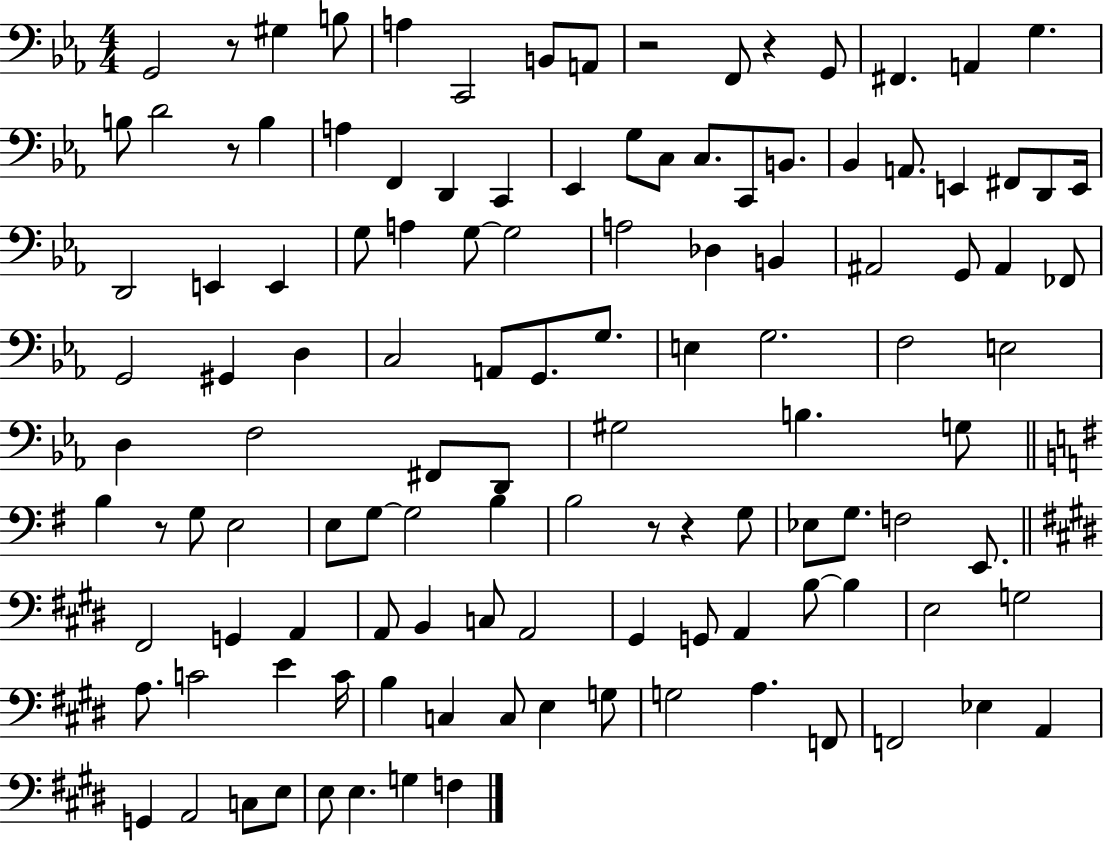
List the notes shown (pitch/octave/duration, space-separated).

G2/h R/e G#3/q B3/e A3/q C2/h B2/e A2/e R/h F2/e R/q G2/e F#2/q. A2/q G3/q. B3/e D4/h R/e B3/q A3/q F2/q D2/q C2/q Eb2/q G3/e C3/e C3/e. C2/e B2/e. Bb2/q A2/e. E2/q F#2/e D2/e E2/s D2/h E2/q E2/q G3/e A3/q G3/e G3/h A3/h Db3/q B2/q A#2/h G2/e A#2/q Fb2/e G2/h G#2/q D3/q C3/h A2/e G2/e. G3/e. E3/q G3/h. F3/h E3/h D3/q F3/h F#2/e D2/e G#3/h B3/q. G3/e B3/q R/e G3/e E3/h E3/e G3/e G3/h B3/q B3/h R/e R/q G3/e Eb3/e G3/e. F3/h E2/e. F#2/h G2/q A2/q A2/e B2/q C3/e A2/h G#2/q G2/e A2/q B3/e B3/q E3/h G3/h A3/e. C4/h E4/q C4/s B3/q C3/q C3/e E3/q G3/e G3/h A3/q. F2/e F2/h Eb3/q A2/q G2/q A2/h C3/e E3/e E3/e E3/q. G3/q F3/q